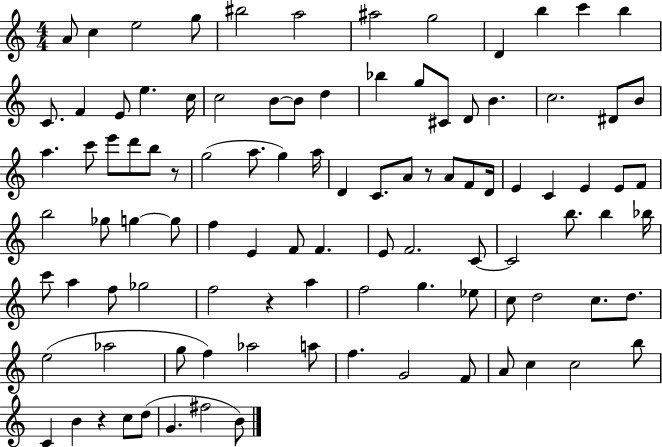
X:1
T:
M:4/4
L:1/8
K:C
A c2 e4 g | ^b4 a4 | ^a4 g4 | D2 b2 c'2 b2 |
C3/2 F2 E e3 c/2 | c4 B- B d2 | _b2 g ^C D =B3 | c6 ^D B |
a3 c' e' d' b z | (g4 a3/2 g2) a/2 | D2 C3/2 A z A F D/2 | E2 C2 E2 E F |
b4 _g =g2- =g | f2 E2 F F3 | E F6 C- | C4 b3/2 b2 _b/2 |
c' a2 f _g4 | f4 z2 a2 | f4 g3 _e | c d4 c3/2 d3/2 |
(e4 _a4 | g f2) _a4 =a | f3 G4 F | A c2 c4 b |
C2 B2 z2 c (d | G3 ^f4 B) |]